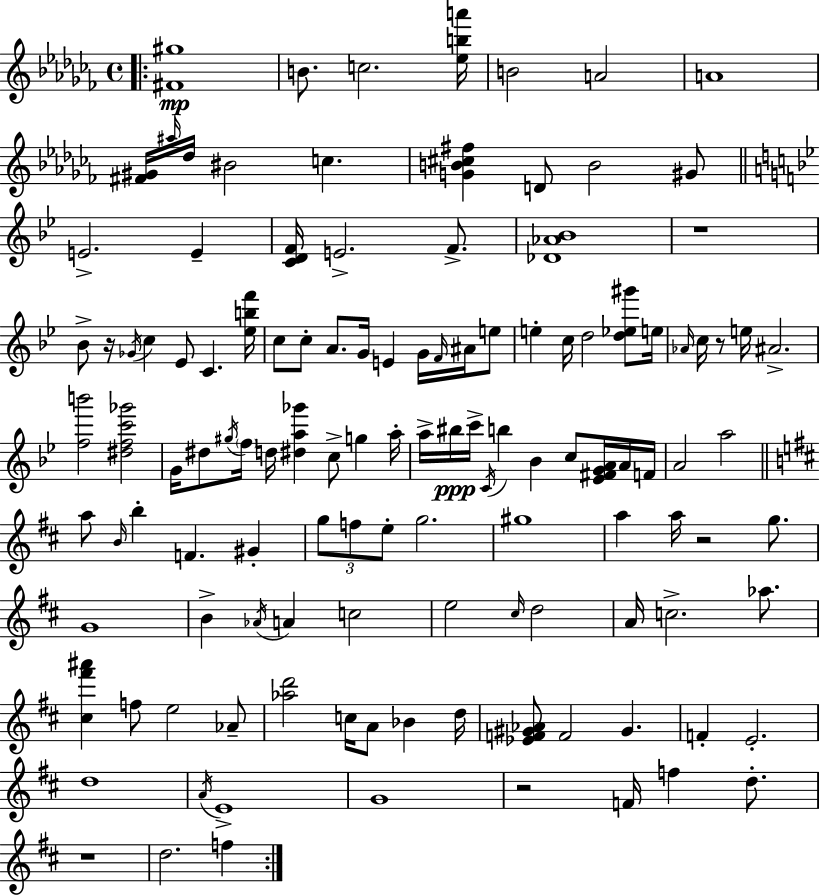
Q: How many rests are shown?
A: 6